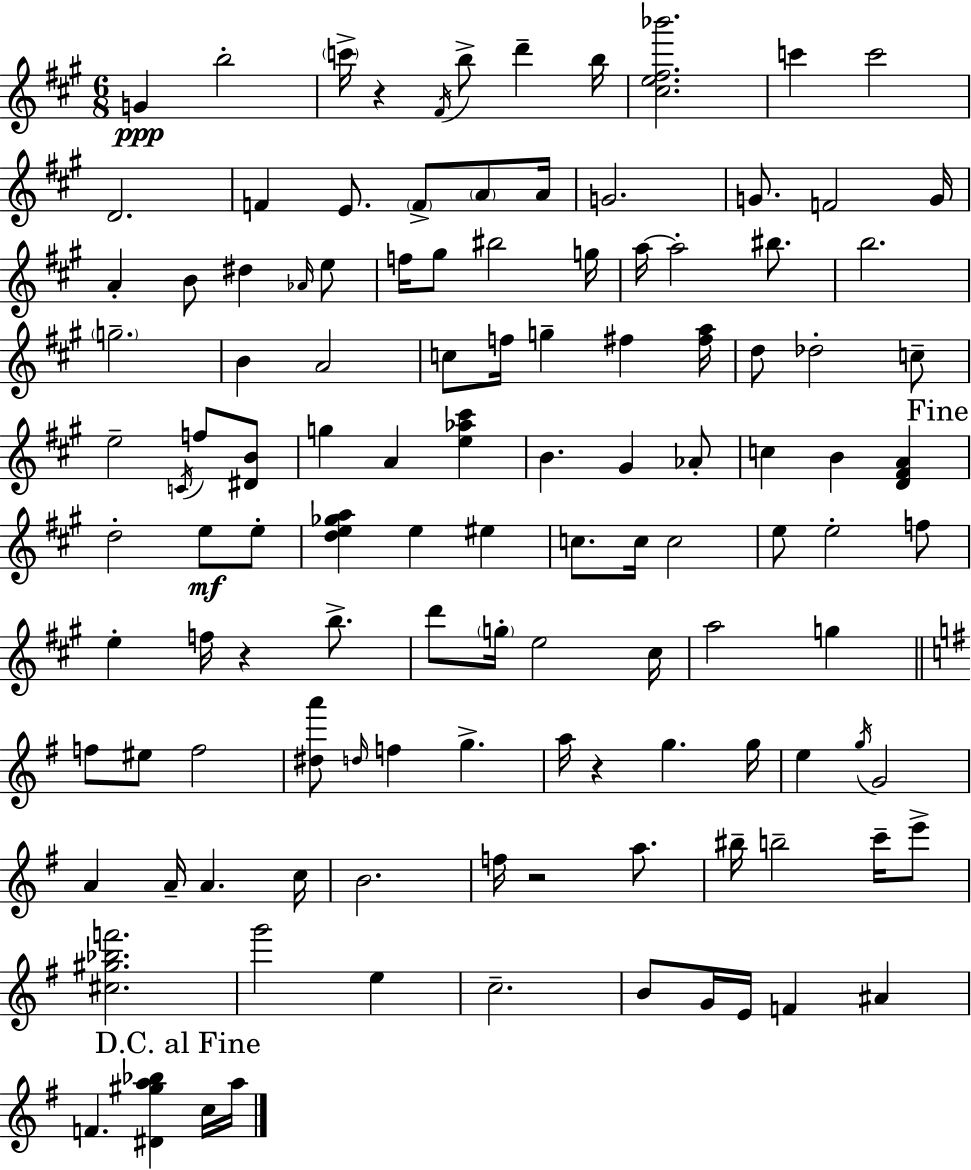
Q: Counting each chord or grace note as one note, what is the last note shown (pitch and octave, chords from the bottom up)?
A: A5